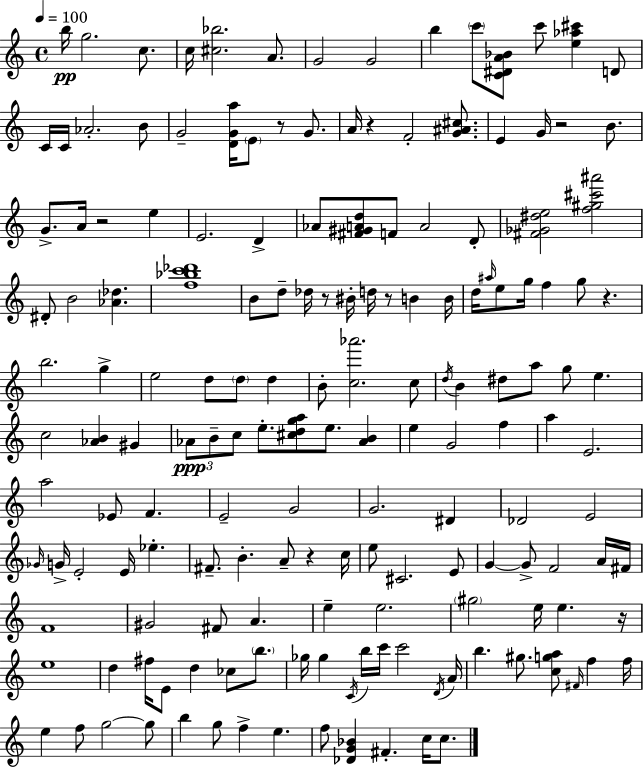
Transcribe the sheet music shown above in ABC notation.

X:1
T:
M:C
L:1/8
Q:1/4=100
K:Am
!pp!b/2 g6 c3/2 | c/2 [^c_b]6 A3/2 | G4 G4 | b2 c' [C^DA_B] c' [e_a^c']2 =D |
C/2 C/2 ._A6 B | !tenuto!G4 [DGa]/2 E z G3/2 | A/2 z2 .F4 [G^A^c]3/2 | E2 G/2 z4 B3/2 |
!accent!G3/2 A/2 z4 e2 | E6 !accent!D2 | _A [^F^G=Ad] =F =A4 .D | [^F_G^de]4 [=f^g^c'^a']4 |
.^D B4 [_A_d]3 | [f_bc'_d']8 | B !tenuto!d _d/2 z .^B/2 =d/2 z =B2 =B/2 | d/2 {^a/2} e g/2 f2 g z3 |
b6 !accent!g2 | e4 d d d2 | .B [c_a']6 c | {/d/2} B2 ^d a g e3 |
c4 [_AB]2 ^G2 | (3!ppp!_A !tenuto!B c .e3/2 [^cdg=a] e3/2 [_AB]2 | e2 G4 f2 | a2 E6 |
a4 _E F3 | !tenuto!E4 G4 | G6 ^D2 | _D4 E4 |
{_G/2} !accent!=G/2 .E4 E/2 ._e3 | !tenuto!^F3/2 .B3 !tenuto!A z2 c/2 | e ^C6 E | G2- !accent!G F4 A/2 ^F/2 |
F8 | ^G4 ^F A3 | !tenuto!e2 e6 | ^g4 e/2 e3 z/2 |
e8 | d2 ^f/2 E d2 _c b3/2 | _g/2 _g2 {/C/2} b/2 c'/2 c'4 {/D/2} A/2 | b3 ^g3/2 [c=ga] {^F/2} =f2 =f/2 |
e2 f g4- g | b2 g !accent!f2 e3 | f [_DG_B]2 .^F3 c/2 c3/2 |]